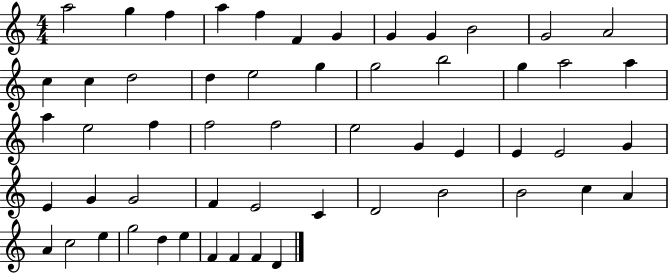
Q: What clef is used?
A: treble